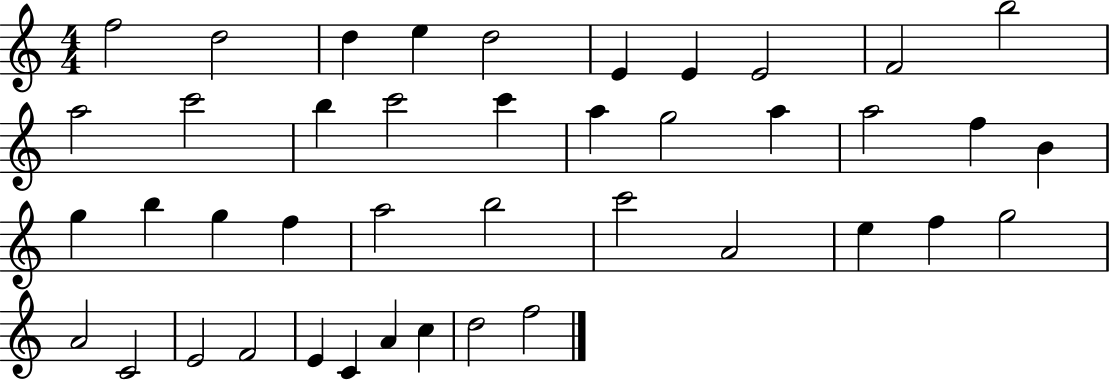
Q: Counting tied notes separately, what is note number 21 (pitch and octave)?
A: B4